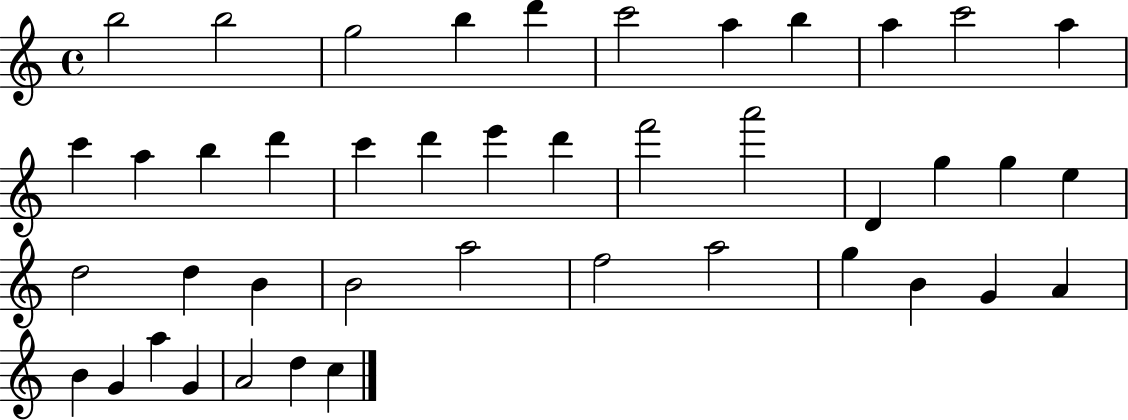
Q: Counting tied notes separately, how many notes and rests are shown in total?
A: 43